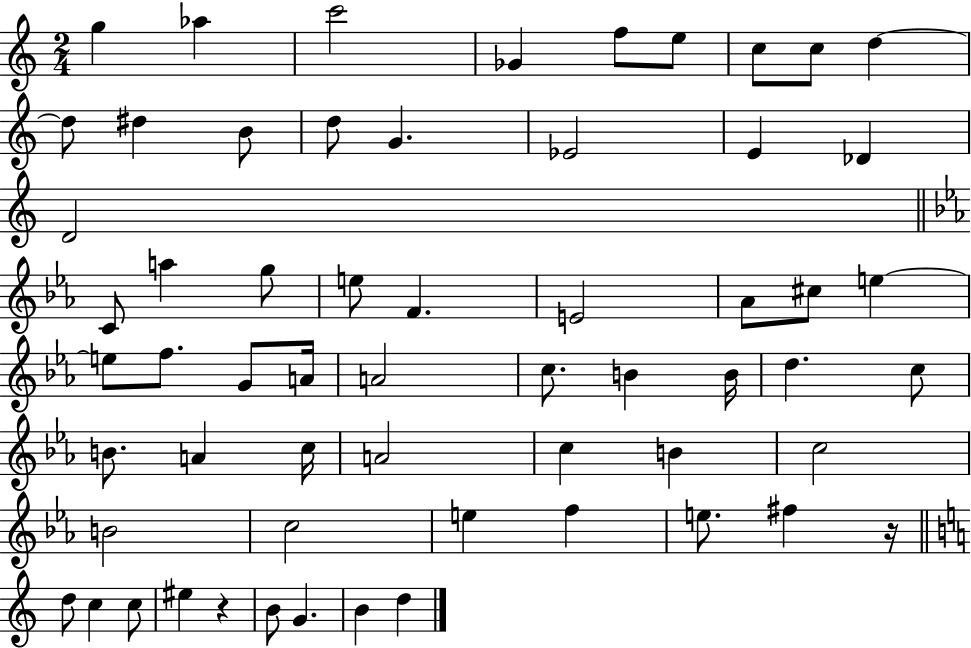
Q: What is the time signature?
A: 2/4